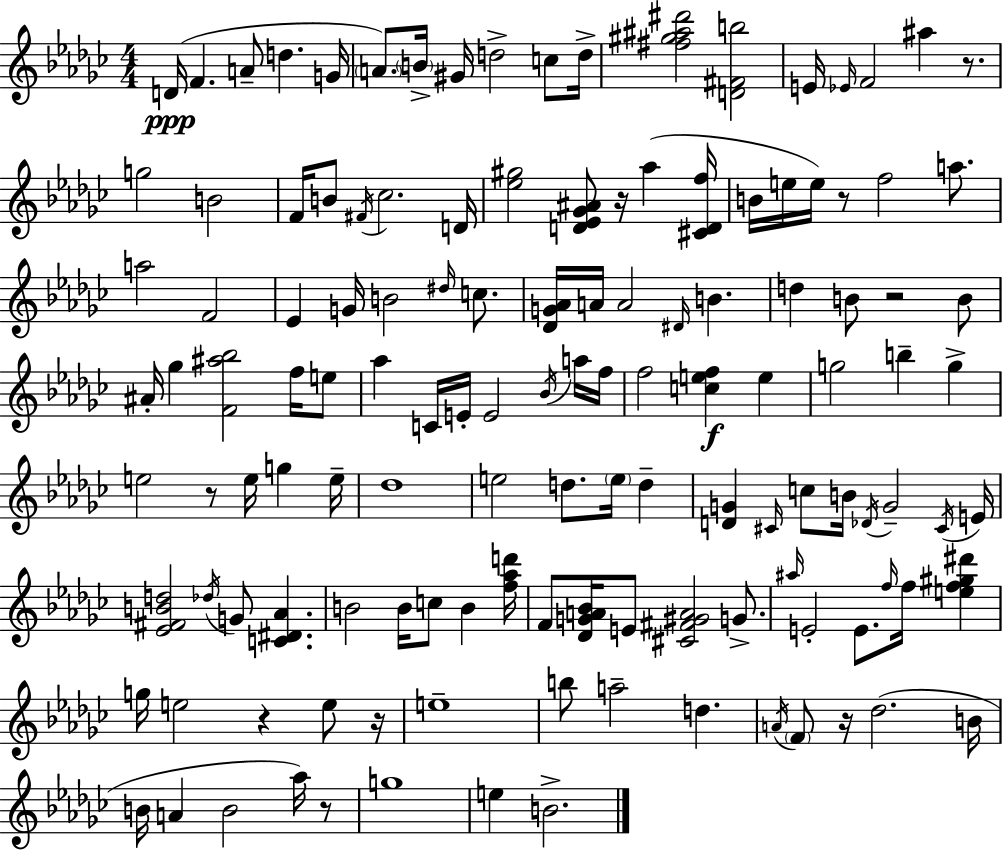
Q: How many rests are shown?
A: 9